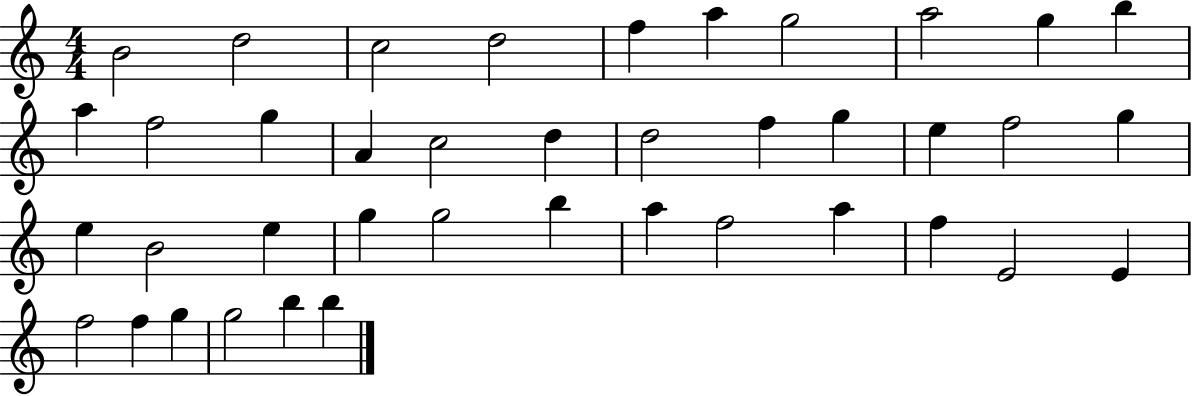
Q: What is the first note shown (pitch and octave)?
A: B4